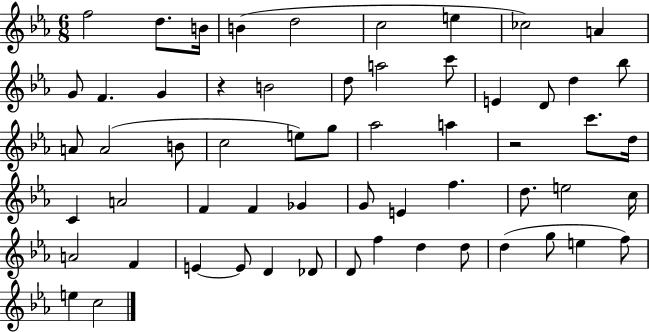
F5/h D5/e. B4/s B4/q D5/h C5/h E5/q Cb5/h A4/q G4/e F4/q. G4/q R/q B4/h D5/e A5/h C6/e E4/q D4/e D5/q Bb5/e A4/e A4/h B4/e C5/h E5/e G5/e Ab5/h A5/q R/h C6/e. D5/s C4/q A4/h F4/q F4/q Gb4/q G4/e E4/q F5/q. D5/e. E5/h C5/s A4/h F4/q E4/q E4/e D4/q Db4/e D4/e F5/q D5/q D5/e D5/q G5/e E5/q F5/e E5/q C5/h